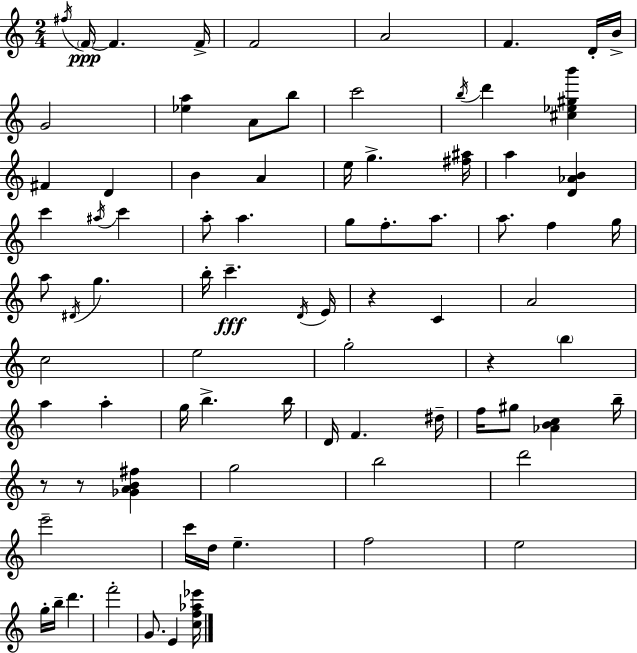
{
  \clef treble
  \numericTimeSignature
  \time 2/4
  \key c \major
  \acciaccatura { fis''16 }\ppp \parenthesize f'16~ f'4. f'16-> | f'2 | a'2 | f'4. d'16-. b'16-> | \break g'2 | <ees'' a''>4 a'8 b''8 | c'''2 | \acciaccatura { b''16 } d'''4 <cis'' ees'' gis'' b'''>4 | \break fis'4 d'4 | b'4 a'4 | e''16 g''4.-> <fis'' ais''>16 | a''4 <d' aes' b'>4 | \break c'''4 \acciaccatura { ais''16 } c'''4 | a''8-. a''4. | g''8 f''8.-. a''8. | a''8. f''4 g''16 | \break a''8 \acciaccatura { dis'16 } g''4. | b''16-. c'''4.--\fff \acciaccatura { d'16 } e'16 | r4 c'4 | a'2 | \break c''2 | e''2 | g''2-. | r4 \parenthesize b''4 | \break a''4 a''4-. | g''16 b''4.-> b''16 | d'16 f'4. dis''16-- | f''16 gis''8 <aes' b' c''>4 b''16-- | \break r8 r8 <ges' a' b' fis''>4 | g''2 | b''2 | d'''2 | \break e'''2-- | c'''16 d''16 e''4.-- | f''2 | e''2 | \break g''16-. b''16-- d'''4. | f'''2-. | g'8. e'4 <c'' f'' aes'' ees'''>16 | \bar "|."
}